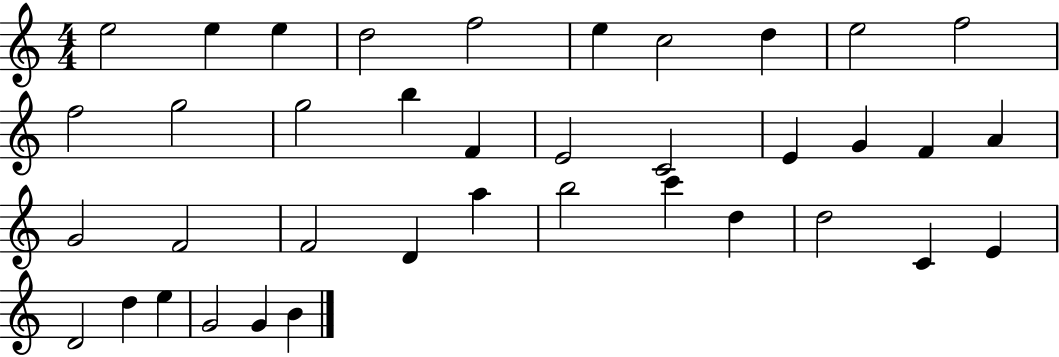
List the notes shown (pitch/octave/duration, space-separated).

E5/h E5/q E5/q D5/h F5/h E5/q C5/h D5/q E5/h F5/h F5/h G5/h G5/h B5/q F4/q E4/h C4/h E4/q G4/q F4/q A4/q G4/h F4/h F4/h D4/q A5/q B5/h C6/q D5/q D5/h C4/q E4/q D4/h D5/q E5/q G4/h G4/q B4/q